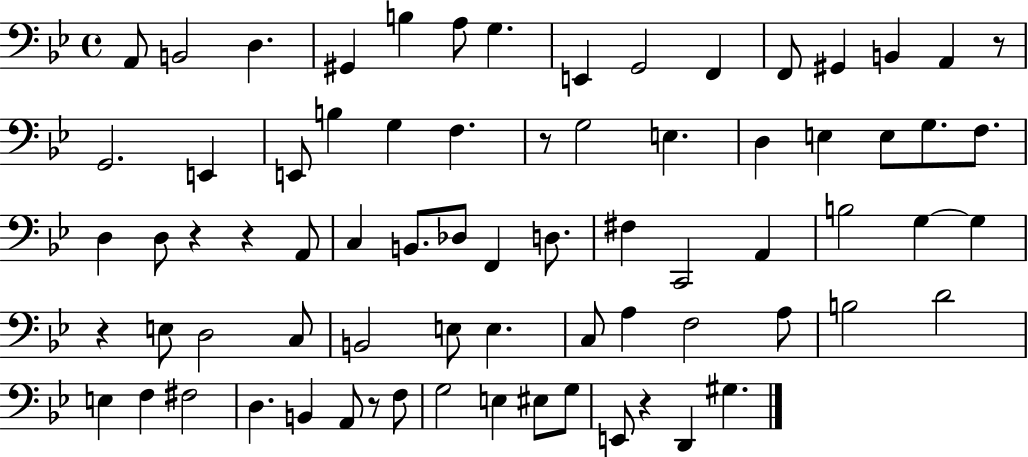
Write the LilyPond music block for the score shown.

{
  \clef bass
  \time 4/4
  \defaultTimeSignature
  \key bes \major
  a,8 b,2 d4. | gis,4 b4 a8 g4. | e,4 g,2 f,4 | f,8 gis,4 b,4 a,4 r8 | \break g,2. e,4 | e,8 b4 g4 f4. | r8 g2 e4. | d4 e4 e8 g8. f8. | \break d4 d8 r4 r4 a,8 | c4 b,8. des8 f,4 d8. | fis4 c,2 a,4 | b2 g4~ g4 | \break r4 e8 d2 c8 | b,2 e8 e4. | c8 a4 f2 a8 | b2 d'2 | \break e4 f4 fis2 | d4. b,4 a,8 r8 f8 | g2 e4 eis8 g8 | e,8 r4 d,4 gis4. | \break \bar "|."
}